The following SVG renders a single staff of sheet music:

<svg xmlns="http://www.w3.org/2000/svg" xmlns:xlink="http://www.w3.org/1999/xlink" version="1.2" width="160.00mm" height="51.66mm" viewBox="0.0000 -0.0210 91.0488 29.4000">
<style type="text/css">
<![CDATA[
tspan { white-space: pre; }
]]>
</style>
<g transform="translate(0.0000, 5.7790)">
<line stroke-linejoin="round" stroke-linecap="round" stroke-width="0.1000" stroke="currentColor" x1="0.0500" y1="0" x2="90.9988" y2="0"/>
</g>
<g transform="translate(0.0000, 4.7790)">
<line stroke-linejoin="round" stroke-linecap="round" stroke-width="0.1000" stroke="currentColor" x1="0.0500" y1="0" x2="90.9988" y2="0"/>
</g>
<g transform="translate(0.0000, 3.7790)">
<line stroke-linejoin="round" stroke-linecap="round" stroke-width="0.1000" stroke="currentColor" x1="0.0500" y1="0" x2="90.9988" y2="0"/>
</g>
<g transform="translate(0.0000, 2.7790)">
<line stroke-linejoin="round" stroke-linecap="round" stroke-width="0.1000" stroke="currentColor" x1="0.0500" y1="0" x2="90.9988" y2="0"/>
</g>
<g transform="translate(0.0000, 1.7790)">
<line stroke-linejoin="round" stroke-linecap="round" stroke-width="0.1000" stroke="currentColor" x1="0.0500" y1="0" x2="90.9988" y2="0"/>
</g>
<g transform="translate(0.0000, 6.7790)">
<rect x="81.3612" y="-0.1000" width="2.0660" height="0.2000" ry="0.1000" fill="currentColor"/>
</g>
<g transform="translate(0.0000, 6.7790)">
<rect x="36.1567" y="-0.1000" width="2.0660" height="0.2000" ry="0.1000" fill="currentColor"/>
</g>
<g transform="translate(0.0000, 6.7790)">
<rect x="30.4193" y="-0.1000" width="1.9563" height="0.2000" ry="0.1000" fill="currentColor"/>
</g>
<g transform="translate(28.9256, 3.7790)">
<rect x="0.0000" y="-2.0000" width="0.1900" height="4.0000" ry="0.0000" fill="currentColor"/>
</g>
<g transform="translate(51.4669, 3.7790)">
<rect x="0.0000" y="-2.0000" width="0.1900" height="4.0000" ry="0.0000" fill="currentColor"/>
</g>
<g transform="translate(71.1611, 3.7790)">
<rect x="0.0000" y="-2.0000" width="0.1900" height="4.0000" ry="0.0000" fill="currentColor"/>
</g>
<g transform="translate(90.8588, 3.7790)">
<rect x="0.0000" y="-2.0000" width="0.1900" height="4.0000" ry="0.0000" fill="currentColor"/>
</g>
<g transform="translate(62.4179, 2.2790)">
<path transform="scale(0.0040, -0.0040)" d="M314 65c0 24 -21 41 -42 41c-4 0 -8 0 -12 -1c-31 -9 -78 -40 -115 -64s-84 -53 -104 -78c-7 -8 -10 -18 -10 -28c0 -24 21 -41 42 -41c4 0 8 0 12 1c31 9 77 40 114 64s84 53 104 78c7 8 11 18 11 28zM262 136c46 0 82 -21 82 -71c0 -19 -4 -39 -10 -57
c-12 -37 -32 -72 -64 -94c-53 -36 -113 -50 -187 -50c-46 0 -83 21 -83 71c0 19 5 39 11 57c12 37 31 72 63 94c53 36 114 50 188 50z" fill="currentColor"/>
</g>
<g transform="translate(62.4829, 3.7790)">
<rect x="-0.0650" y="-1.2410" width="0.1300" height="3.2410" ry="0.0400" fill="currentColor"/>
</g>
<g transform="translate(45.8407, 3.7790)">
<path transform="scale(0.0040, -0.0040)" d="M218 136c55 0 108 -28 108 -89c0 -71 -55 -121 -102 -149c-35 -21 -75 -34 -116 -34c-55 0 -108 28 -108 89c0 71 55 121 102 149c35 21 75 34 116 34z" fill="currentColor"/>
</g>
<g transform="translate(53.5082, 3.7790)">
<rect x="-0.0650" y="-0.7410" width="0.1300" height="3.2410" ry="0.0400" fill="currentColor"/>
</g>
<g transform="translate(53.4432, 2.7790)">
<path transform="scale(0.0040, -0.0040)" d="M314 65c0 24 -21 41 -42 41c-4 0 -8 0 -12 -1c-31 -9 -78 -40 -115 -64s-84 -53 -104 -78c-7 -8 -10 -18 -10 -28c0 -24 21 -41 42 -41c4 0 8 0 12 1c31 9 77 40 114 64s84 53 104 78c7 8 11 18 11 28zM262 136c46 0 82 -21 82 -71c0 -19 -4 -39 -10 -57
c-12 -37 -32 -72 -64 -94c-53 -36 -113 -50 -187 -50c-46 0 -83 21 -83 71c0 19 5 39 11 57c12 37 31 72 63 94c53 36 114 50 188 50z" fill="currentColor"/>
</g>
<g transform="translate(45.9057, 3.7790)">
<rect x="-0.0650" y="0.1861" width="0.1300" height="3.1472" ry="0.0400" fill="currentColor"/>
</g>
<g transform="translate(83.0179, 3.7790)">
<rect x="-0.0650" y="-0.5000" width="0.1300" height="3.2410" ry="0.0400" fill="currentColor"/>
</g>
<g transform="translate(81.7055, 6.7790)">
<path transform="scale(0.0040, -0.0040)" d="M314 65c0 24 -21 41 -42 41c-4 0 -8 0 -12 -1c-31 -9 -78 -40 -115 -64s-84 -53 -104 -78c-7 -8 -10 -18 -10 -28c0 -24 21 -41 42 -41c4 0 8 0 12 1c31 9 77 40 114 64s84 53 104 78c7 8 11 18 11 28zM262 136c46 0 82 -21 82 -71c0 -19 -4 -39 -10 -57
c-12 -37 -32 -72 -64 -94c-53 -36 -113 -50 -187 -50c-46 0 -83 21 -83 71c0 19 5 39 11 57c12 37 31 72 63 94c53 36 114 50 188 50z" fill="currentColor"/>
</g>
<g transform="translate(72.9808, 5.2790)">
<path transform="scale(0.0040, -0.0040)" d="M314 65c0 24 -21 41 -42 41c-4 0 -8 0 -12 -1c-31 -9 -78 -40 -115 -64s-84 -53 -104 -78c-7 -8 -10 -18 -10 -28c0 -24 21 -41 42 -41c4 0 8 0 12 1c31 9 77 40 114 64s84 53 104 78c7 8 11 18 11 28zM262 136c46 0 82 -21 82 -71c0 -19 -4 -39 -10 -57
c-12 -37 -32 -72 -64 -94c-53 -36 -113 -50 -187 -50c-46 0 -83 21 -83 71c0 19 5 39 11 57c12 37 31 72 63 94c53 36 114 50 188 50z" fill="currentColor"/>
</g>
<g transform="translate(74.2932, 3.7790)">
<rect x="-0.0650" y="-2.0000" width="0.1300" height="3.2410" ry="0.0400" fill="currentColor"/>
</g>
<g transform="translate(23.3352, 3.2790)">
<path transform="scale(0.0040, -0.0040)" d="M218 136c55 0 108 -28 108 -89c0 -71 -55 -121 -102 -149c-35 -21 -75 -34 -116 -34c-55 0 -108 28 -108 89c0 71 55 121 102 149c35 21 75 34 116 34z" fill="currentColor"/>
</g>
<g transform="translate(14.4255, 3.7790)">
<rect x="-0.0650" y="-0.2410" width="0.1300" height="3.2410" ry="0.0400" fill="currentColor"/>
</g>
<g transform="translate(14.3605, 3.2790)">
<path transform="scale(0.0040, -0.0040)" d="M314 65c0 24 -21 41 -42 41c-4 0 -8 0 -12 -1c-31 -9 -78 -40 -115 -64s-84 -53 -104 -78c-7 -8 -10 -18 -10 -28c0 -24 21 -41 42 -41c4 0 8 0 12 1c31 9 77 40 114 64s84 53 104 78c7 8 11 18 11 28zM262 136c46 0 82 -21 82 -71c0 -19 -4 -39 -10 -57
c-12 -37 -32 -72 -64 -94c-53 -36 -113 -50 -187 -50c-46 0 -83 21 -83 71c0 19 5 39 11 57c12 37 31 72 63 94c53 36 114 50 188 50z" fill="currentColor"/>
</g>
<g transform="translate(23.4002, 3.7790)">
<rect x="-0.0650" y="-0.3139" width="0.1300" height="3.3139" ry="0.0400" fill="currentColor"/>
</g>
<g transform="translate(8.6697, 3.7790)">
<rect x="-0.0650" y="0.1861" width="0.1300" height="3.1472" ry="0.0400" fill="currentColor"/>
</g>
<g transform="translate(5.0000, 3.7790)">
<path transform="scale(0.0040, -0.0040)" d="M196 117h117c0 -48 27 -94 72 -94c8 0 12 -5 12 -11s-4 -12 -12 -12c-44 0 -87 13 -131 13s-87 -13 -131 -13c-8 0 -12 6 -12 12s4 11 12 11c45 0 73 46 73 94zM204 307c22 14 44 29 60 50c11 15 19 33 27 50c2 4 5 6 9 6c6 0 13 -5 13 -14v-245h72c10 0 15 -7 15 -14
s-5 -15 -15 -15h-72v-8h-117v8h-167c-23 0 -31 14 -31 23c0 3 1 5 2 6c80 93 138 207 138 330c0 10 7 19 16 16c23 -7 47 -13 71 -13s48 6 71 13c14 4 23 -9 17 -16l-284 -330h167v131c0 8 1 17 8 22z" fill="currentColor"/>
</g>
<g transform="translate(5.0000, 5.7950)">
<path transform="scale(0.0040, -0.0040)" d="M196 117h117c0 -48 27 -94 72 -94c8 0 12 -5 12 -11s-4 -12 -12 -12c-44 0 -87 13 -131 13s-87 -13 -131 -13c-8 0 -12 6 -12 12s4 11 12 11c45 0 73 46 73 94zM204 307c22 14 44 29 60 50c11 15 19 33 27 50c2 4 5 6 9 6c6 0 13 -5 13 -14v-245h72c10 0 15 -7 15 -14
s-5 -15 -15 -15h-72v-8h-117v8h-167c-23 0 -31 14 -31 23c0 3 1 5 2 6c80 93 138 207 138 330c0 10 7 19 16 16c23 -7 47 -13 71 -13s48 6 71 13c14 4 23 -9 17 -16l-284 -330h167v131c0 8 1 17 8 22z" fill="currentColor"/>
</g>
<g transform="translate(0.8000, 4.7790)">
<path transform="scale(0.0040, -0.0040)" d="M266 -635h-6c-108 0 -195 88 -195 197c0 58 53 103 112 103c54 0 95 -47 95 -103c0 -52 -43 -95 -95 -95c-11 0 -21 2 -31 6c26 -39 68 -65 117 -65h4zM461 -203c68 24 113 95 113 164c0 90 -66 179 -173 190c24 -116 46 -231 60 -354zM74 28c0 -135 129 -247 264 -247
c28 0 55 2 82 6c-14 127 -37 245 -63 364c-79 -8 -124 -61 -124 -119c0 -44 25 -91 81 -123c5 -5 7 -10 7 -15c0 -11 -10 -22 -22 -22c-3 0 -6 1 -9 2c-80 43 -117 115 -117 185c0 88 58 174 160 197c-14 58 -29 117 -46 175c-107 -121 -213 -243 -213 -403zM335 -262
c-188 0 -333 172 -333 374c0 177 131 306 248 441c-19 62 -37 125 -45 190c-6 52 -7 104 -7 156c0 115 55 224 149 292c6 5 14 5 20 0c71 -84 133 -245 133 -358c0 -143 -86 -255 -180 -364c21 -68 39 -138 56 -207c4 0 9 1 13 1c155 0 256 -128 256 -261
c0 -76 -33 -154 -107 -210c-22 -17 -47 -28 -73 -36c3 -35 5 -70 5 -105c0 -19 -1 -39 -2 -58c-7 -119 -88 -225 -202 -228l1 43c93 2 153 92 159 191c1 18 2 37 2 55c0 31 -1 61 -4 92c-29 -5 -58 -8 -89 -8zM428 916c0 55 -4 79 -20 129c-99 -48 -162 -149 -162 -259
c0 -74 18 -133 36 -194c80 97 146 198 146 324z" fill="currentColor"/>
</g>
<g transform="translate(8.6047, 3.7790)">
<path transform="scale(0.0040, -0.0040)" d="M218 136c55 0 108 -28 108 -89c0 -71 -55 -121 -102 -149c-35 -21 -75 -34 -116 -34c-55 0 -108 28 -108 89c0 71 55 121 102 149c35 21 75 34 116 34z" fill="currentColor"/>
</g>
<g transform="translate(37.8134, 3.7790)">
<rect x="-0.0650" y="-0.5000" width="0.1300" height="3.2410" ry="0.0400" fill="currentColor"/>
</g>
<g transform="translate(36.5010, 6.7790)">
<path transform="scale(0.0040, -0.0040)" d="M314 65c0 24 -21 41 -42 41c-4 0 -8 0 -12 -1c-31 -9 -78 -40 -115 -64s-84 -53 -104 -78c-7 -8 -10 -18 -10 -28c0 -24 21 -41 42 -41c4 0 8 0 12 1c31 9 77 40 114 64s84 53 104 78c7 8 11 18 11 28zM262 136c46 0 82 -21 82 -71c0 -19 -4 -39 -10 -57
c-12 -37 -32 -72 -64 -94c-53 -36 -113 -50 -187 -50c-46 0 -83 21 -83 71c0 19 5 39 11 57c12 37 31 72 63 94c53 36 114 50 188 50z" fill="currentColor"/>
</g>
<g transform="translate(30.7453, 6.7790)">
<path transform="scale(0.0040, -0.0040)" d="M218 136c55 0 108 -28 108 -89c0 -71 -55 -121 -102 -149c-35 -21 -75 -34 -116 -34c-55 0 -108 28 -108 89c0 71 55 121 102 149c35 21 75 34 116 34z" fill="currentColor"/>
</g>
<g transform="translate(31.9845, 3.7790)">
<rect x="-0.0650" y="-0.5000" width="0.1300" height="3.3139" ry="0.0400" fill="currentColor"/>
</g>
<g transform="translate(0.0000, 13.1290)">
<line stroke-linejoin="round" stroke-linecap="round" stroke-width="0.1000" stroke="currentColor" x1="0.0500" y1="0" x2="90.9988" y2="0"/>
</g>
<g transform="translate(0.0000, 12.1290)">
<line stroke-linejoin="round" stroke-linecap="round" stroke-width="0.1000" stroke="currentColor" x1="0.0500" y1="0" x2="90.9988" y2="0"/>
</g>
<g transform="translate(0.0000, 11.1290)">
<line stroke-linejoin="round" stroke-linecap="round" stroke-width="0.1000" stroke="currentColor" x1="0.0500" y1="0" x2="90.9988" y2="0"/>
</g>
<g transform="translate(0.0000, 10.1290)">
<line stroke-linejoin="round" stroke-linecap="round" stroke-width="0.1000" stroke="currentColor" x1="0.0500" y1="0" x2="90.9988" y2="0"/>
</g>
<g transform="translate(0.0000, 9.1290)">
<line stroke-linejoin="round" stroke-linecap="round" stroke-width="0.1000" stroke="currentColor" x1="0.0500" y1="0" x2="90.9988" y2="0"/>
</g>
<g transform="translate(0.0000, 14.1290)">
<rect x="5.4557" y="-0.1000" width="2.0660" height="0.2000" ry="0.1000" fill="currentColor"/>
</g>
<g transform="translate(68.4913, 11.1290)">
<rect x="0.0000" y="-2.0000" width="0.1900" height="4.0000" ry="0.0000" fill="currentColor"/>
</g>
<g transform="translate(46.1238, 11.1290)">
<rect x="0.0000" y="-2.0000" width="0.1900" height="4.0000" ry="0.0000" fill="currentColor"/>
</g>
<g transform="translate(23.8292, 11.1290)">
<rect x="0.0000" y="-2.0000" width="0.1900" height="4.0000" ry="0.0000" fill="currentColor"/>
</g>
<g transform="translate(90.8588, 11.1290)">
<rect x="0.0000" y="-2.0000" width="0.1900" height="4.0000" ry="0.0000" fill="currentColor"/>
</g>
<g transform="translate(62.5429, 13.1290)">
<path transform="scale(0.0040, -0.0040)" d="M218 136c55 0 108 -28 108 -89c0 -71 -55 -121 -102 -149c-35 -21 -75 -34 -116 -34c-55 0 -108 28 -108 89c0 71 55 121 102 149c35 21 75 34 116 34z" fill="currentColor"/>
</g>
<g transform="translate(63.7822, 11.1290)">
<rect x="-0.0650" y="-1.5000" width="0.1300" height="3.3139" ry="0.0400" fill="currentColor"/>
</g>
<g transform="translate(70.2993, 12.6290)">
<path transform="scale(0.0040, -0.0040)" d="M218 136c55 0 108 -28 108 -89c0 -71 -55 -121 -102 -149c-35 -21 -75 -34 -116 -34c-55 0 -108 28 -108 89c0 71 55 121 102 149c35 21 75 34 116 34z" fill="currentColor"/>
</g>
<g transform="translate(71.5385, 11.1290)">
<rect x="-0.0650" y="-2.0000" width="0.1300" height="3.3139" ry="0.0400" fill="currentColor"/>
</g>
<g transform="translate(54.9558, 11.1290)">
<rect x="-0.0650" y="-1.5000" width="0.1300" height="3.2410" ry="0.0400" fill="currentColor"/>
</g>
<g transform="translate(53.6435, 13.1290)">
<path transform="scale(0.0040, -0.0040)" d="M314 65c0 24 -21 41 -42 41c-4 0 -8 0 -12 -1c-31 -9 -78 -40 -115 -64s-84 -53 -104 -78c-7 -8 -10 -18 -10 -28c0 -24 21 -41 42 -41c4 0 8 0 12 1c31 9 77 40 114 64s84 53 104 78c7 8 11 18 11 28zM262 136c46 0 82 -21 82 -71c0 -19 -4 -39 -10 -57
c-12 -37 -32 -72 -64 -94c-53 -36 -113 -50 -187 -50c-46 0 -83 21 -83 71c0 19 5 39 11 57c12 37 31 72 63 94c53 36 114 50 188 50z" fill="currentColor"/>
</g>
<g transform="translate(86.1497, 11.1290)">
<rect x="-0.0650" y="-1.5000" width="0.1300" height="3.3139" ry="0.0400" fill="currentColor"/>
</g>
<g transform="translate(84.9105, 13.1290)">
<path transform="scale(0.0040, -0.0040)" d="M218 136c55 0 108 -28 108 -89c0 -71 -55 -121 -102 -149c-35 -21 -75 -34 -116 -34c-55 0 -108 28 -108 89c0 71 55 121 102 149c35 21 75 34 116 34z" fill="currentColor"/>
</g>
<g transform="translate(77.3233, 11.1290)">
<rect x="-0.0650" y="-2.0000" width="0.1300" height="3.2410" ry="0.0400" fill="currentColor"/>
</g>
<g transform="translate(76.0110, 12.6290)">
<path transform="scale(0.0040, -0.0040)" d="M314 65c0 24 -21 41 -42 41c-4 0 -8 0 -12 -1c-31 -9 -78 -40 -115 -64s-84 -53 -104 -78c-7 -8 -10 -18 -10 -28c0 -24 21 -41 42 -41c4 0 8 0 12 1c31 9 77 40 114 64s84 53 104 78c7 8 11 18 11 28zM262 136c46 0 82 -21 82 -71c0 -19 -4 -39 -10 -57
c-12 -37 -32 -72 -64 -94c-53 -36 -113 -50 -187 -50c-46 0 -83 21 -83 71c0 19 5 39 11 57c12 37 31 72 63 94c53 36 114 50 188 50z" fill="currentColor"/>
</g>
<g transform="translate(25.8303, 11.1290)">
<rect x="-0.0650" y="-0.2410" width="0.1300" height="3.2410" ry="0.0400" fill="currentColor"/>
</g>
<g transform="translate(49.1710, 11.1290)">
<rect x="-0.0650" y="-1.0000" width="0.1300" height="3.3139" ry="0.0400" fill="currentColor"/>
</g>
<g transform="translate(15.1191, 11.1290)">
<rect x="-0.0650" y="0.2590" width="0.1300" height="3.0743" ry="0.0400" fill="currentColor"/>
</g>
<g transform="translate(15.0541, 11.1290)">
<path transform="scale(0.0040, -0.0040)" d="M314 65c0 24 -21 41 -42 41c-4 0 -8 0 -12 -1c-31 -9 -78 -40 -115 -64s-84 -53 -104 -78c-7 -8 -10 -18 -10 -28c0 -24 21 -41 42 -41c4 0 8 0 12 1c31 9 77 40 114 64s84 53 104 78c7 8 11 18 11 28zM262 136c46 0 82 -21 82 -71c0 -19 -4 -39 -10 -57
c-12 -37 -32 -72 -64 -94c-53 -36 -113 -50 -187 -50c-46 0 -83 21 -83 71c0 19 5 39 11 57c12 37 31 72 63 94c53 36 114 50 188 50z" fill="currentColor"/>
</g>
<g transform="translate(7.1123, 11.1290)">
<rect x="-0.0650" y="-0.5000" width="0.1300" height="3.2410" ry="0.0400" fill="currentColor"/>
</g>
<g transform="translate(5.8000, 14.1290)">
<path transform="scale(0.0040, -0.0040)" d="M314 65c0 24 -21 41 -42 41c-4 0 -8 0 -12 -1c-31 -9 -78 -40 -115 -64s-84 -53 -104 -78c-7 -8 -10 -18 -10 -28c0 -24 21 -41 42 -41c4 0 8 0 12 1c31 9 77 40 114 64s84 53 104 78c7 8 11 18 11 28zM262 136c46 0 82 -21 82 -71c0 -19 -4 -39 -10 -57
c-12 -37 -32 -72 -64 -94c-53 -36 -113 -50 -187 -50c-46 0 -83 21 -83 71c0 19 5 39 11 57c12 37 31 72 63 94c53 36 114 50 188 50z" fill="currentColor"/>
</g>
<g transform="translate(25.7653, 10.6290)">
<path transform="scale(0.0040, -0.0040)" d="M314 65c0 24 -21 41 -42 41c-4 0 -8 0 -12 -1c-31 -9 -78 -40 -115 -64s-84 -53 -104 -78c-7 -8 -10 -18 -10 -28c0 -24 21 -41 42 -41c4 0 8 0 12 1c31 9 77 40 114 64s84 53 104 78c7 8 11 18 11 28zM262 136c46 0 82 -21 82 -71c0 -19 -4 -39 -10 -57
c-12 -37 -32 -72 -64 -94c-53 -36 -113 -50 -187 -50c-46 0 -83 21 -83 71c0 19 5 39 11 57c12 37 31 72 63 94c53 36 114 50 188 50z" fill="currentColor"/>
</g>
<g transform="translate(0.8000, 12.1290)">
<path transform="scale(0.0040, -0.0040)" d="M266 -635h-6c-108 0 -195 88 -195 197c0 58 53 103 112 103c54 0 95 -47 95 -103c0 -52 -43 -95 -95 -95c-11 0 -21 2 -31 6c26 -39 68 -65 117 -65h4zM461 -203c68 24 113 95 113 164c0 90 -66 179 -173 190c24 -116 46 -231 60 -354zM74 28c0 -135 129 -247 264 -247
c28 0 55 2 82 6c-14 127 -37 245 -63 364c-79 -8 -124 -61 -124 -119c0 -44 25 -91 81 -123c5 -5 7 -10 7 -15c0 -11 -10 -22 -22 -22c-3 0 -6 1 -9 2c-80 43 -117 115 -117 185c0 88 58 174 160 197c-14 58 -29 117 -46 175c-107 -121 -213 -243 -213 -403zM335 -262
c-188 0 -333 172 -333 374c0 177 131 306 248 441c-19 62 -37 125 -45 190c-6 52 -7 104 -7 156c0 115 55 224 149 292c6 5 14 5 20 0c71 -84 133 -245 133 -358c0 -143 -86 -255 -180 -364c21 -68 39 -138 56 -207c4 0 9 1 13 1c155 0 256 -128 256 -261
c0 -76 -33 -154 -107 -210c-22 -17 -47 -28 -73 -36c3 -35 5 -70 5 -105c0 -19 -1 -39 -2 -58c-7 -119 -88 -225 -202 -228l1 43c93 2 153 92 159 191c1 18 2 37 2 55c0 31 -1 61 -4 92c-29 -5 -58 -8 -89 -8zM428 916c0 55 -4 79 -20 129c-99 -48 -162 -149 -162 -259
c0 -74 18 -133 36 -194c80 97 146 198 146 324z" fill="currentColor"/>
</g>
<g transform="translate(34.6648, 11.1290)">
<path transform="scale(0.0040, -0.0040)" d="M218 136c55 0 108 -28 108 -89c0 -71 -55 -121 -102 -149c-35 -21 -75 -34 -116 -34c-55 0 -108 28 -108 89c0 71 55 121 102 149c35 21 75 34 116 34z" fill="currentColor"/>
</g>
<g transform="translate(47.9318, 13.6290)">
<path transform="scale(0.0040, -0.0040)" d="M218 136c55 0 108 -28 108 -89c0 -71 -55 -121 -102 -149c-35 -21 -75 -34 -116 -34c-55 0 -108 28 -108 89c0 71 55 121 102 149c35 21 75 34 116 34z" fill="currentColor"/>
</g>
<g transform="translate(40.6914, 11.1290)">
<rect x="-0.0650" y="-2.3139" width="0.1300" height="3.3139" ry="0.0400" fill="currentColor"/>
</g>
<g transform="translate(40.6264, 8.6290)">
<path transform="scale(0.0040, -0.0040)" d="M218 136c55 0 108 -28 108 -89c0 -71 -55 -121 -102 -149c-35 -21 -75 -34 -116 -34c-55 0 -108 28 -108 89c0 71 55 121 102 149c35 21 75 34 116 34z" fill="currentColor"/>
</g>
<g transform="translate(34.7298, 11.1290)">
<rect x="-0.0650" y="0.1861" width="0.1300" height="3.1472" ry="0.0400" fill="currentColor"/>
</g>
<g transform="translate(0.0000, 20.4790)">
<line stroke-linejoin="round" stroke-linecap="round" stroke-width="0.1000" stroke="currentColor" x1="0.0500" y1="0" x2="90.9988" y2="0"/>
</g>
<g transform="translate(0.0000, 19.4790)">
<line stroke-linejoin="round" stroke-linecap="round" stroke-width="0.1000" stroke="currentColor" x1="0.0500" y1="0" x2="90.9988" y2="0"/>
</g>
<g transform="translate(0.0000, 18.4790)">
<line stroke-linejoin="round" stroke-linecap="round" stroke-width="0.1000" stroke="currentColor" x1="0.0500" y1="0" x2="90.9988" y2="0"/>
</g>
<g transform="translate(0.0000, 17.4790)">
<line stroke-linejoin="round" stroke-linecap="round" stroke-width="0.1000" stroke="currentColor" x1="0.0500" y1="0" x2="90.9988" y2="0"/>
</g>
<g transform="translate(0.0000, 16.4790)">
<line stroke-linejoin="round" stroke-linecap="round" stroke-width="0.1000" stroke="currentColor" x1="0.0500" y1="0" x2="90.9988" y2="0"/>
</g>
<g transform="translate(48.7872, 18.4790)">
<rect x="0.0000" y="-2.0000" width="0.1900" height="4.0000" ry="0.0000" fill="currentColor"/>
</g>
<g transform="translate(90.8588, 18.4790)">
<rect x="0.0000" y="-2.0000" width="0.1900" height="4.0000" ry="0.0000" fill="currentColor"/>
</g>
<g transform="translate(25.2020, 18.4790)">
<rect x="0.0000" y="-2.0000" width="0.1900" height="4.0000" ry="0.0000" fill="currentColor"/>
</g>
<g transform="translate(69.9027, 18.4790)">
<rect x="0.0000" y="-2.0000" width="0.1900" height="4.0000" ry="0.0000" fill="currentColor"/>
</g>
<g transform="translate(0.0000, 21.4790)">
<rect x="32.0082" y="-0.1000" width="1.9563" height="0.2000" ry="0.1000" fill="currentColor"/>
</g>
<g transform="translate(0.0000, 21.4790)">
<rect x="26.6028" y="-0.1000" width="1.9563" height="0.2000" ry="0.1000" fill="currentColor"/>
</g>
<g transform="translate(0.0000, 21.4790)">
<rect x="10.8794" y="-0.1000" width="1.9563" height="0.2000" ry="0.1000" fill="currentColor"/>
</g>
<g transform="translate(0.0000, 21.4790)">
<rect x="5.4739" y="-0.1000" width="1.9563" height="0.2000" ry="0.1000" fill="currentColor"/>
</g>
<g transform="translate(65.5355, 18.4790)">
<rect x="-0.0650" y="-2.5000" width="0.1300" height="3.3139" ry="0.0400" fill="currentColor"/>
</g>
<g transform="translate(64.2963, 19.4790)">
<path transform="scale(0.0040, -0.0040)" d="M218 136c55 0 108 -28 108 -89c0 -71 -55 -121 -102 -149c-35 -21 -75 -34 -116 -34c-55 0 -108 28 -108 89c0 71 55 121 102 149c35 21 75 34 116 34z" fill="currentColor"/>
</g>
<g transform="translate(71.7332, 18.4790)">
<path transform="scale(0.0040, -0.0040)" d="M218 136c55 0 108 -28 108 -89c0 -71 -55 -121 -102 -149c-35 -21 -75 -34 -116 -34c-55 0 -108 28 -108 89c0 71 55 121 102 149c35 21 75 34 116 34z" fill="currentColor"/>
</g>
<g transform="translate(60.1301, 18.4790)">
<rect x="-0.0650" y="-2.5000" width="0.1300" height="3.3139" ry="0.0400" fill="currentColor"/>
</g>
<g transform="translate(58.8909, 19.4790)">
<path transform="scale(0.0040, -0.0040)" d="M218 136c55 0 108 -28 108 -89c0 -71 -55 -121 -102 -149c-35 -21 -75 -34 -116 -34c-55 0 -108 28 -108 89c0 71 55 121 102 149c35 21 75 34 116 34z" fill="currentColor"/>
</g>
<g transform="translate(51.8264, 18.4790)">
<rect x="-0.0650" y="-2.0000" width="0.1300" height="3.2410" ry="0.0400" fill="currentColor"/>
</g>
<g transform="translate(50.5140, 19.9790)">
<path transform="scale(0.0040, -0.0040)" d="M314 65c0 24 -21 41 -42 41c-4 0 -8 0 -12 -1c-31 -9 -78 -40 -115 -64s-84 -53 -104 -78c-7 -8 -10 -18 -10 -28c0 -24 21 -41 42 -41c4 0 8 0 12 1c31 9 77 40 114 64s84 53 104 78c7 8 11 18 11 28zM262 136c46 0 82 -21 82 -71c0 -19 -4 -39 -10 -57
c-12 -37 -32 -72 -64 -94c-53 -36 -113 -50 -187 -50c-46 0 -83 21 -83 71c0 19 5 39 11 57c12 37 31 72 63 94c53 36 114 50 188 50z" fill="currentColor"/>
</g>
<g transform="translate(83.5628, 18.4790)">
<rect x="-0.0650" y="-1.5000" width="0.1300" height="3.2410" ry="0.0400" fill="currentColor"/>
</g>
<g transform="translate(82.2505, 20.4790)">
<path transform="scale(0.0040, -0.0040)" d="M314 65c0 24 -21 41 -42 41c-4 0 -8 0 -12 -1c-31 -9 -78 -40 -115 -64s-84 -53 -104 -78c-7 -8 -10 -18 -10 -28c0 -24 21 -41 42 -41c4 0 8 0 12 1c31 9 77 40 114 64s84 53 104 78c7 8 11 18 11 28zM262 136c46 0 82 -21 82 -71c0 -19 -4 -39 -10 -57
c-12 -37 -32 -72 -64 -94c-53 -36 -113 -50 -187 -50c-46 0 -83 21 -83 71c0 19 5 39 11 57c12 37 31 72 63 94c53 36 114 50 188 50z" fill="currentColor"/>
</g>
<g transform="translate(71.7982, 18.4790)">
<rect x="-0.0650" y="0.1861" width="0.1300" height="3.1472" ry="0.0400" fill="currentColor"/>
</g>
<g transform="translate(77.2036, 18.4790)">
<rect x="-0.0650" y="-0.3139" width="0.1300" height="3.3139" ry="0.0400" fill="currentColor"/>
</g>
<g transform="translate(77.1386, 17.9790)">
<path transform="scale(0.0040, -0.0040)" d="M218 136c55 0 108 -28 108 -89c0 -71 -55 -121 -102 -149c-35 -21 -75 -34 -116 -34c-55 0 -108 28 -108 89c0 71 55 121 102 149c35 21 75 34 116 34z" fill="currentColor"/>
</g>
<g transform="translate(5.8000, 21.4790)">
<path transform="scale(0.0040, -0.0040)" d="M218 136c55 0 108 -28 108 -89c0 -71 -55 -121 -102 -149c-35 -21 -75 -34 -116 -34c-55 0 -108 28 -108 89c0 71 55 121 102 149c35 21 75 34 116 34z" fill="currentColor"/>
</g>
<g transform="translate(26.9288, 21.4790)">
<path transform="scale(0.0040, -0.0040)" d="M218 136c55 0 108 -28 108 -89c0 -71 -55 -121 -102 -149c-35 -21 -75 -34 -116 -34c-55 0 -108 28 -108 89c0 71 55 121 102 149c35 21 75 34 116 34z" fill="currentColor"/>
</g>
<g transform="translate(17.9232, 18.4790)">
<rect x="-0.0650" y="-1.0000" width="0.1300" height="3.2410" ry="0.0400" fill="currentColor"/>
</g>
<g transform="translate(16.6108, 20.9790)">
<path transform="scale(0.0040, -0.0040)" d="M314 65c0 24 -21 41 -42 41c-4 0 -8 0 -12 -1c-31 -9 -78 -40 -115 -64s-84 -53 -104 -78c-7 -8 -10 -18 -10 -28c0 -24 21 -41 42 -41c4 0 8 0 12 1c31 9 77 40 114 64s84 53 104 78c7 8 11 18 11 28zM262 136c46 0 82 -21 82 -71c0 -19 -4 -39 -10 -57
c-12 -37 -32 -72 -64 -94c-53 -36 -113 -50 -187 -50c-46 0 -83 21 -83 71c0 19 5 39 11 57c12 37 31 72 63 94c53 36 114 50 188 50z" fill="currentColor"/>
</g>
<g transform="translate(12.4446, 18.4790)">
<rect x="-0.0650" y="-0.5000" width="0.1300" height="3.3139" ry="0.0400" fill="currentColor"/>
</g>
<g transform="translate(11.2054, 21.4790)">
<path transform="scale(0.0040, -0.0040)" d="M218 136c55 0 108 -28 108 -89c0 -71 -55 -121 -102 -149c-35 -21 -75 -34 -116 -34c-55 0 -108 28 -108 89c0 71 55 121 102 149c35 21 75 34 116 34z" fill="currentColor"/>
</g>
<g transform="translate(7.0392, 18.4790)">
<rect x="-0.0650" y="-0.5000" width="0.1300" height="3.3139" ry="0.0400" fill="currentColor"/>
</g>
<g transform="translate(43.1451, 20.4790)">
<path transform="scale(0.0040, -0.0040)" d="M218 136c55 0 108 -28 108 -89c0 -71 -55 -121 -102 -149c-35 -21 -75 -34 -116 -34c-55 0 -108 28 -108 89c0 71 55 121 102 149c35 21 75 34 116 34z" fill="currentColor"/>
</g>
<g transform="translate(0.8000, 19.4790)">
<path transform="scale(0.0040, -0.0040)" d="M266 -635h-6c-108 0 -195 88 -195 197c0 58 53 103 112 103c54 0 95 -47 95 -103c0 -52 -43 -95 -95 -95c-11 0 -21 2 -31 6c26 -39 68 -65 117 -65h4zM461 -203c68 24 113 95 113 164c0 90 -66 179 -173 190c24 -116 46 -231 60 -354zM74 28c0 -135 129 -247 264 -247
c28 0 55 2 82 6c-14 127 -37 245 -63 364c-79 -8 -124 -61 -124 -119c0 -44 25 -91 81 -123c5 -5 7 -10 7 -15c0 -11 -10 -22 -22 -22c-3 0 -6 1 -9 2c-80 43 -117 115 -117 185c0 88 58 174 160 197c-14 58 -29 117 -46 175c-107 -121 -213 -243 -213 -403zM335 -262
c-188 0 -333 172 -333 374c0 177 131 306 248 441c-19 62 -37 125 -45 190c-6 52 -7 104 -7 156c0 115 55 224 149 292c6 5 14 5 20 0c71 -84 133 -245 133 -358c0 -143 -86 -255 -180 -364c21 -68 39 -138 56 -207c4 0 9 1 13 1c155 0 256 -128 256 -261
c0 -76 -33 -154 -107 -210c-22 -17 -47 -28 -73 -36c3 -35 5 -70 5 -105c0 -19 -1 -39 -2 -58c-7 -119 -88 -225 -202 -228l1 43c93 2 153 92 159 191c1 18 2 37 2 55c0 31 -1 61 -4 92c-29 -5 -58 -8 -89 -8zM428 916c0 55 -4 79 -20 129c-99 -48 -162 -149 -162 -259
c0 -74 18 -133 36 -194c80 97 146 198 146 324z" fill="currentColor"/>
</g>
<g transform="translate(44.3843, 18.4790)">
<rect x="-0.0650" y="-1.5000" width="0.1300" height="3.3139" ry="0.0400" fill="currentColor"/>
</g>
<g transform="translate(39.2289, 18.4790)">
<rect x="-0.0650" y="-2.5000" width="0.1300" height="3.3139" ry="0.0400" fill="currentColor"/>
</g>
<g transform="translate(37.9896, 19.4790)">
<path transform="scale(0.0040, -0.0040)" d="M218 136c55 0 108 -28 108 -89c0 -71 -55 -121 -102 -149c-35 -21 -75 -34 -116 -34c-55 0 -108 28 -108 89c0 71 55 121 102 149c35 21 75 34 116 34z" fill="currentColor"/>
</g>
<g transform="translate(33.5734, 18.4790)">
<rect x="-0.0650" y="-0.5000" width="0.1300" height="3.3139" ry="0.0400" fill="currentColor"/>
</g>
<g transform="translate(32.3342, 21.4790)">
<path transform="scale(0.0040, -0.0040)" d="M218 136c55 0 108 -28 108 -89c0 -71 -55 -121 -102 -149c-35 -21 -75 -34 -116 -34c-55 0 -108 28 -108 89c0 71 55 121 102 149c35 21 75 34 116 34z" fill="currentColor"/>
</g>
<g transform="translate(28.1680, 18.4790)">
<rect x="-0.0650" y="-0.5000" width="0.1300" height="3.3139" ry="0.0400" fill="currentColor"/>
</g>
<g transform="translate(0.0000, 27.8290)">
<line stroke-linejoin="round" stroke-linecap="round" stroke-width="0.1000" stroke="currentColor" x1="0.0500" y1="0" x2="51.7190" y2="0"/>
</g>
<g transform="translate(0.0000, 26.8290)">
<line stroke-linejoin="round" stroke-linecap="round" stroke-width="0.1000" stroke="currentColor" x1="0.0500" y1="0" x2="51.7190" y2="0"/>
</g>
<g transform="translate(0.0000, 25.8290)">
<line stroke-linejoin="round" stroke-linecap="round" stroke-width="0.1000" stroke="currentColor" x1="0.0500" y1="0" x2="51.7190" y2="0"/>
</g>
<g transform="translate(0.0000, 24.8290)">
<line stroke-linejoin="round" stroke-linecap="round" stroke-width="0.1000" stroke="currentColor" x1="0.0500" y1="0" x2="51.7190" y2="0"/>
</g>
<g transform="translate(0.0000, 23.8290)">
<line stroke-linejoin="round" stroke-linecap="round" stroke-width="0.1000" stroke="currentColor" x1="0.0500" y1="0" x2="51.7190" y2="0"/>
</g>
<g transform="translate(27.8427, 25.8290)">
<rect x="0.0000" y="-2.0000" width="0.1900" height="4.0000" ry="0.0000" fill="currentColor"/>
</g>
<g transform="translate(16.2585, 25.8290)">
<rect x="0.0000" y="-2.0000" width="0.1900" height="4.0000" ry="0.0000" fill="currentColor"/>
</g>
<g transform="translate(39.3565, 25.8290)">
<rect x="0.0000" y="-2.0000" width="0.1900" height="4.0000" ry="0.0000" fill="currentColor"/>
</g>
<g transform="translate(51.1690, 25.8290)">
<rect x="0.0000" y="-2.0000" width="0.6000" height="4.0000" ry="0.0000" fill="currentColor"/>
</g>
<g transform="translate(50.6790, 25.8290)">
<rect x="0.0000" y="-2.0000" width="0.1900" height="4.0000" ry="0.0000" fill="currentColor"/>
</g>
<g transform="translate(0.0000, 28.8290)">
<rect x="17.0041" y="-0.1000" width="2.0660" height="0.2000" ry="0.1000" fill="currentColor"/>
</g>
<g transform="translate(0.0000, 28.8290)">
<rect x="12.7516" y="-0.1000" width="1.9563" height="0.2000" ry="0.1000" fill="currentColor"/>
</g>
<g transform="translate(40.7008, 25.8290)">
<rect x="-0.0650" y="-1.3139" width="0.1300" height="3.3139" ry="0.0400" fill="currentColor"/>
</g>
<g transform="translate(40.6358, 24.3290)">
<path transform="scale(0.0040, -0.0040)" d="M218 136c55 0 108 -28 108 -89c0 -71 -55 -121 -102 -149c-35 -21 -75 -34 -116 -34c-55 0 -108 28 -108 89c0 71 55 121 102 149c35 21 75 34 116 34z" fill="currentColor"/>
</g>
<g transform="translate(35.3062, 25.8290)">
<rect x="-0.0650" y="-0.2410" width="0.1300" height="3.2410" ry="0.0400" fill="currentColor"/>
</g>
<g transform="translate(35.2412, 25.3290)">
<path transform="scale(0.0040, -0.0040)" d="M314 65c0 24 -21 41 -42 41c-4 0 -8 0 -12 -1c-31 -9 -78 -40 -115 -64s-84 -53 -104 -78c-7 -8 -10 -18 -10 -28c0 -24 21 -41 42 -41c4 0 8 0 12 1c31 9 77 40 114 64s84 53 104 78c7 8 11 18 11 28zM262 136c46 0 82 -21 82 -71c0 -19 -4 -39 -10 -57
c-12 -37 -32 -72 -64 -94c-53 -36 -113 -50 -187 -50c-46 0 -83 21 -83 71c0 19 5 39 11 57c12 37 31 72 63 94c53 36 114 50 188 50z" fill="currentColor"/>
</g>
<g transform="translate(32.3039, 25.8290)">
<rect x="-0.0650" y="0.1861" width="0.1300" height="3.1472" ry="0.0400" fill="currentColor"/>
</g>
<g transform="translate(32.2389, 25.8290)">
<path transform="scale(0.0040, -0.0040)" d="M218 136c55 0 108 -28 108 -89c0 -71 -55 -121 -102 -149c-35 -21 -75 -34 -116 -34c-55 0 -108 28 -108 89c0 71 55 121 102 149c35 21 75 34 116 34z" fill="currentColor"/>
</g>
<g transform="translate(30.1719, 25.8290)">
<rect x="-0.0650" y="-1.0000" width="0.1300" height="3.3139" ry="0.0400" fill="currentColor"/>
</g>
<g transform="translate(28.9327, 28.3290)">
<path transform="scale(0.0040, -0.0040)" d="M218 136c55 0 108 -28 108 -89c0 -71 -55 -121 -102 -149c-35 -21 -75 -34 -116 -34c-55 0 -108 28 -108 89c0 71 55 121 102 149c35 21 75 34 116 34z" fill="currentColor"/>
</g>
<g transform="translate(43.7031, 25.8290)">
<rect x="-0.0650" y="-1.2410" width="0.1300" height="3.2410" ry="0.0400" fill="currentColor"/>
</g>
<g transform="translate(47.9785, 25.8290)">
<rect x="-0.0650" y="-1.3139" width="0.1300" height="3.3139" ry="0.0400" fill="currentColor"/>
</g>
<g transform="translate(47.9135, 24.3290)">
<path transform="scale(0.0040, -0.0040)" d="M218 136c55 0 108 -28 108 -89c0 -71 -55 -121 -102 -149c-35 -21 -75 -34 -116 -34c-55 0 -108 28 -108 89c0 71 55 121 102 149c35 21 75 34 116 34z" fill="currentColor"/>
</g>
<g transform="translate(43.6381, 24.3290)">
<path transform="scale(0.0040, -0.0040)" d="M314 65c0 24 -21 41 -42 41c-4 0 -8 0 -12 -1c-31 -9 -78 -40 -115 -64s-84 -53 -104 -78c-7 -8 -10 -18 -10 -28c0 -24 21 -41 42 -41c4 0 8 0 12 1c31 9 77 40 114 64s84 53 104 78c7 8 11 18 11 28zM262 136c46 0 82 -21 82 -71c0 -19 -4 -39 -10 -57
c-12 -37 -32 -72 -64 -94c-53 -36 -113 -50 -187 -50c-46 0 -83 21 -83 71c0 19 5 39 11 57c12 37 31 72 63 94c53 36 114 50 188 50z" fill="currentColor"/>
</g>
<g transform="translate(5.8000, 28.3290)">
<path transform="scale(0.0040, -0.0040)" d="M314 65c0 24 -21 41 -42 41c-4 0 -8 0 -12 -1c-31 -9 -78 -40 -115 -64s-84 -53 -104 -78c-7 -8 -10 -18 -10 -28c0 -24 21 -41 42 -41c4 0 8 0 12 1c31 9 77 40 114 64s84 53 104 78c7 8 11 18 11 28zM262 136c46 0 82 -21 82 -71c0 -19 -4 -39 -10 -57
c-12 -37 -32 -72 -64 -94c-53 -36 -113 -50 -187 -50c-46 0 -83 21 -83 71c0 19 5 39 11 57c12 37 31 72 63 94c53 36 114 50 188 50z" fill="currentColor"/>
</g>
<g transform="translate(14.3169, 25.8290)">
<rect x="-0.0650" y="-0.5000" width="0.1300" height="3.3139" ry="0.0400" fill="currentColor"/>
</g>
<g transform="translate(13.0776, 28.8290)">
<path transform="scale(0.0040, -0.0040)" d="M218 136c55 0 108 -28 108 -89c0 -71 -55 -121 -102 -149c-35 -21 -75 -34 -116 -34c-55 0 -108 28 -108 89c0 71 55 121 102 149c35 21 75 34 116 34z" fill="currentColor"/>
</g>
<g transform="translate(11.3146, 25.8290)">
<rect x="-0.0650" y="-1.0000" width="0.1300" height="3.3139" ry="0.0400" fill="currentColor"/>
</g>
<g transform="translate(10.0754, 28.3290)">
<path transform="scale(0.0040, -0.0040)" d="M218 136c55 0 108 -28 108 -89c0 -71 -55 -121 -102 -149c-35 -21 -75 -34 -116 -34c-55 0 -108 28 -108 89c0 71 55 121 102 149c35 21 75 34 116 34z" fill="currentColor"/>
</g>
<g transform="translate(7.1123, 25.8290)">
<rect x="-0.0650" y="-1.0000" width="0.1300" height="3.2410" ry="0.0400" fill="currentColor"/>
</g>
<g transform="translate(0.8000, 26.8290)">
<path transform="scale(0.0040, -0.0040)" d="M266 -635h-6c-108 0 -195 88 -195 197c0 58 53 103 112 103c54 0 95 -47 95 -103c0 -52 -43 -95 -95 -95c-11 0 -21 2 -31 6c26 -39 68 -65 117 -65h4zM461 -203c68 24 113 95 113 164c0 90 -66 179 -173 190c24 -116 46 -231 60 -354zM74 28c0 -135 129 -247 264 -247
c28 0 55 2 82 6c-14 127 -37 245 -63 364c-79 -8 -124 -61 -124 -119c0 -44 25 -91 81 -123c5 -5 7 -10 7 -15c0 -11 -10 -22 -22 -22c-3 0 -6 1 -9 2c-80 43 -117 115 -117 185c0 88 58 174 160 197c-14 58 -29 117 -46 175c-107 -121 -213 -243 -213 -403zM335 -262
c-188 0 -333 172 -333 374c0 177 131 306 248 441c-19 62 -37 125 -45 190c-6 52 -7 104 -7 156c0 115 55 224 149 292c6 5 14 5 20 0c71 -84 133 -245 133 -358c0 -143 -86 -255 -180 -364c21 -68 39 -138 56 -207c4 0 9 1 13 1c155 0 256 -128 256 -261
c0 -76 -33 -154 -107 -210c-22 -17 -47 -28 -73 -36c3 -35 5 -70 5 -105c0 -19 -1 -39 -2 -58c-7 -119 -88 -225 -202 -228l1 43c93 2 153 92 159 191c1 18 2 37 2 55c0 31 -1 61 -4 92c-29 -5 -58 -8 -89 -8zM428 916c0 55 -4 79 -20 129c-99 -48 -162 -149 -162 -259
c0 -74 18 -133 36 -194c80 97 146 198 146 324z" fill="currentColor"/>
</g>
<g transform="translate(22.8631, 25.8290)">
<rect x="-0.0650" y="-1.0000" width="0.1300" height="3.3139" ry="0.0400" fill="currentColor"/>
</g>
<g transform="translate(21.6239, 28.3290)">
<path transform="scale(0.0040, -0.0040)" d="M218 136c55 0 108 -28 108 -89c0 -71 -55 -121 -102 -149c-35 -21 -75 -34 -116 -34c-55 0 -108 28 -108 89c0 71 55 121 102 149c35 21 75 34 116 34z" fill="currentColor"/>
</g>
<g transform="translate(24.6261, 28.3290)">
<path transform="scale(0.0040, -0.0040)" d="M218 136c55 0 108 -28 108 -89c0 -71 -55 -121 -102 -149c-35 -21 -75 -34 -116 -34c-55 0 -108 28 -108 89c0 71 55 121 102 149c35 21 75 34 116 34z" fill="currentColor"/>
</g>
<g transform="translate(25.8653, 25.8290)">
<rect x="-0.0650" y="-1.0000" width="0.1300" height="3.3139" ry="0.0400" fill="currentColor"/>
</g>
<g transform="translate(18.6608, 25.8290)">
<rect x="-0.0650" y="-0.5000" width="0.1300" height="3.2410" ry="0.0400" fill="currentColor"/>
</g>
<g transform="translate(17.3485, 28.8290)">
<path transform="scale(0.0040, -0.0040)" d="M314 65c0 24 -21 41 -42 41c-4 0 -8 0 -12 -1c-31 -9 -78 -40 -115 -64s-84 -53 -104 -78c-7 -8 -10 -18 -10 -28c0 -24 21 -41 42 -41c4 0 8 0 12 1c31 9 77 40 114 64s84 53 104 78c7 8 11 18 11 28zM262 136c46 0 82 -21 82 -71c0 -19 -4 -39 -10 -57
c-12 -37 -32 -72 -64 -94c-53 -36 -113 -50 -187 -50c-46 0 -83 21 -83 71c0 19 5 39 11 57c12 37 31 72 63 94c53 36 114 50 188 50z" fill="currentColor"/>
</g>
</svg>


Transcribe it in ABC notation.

X:1
T:
M:4/4
L:1/8
K:C
B2 c4 c2 | C2 C4 B2 | d4 e4 | F4 C4 |
C4 B4 | c4 B2 g2 | D2 E4 E2 | F2 F4 E2 |
C2 C2 D4 | C2 C2 G2 E2 | F4 G2 G2 | B2 c2 E4 |
D4 D2 C2 | C4 D2 D2 | D2 B2 c4 | e2 e4 e2 |]